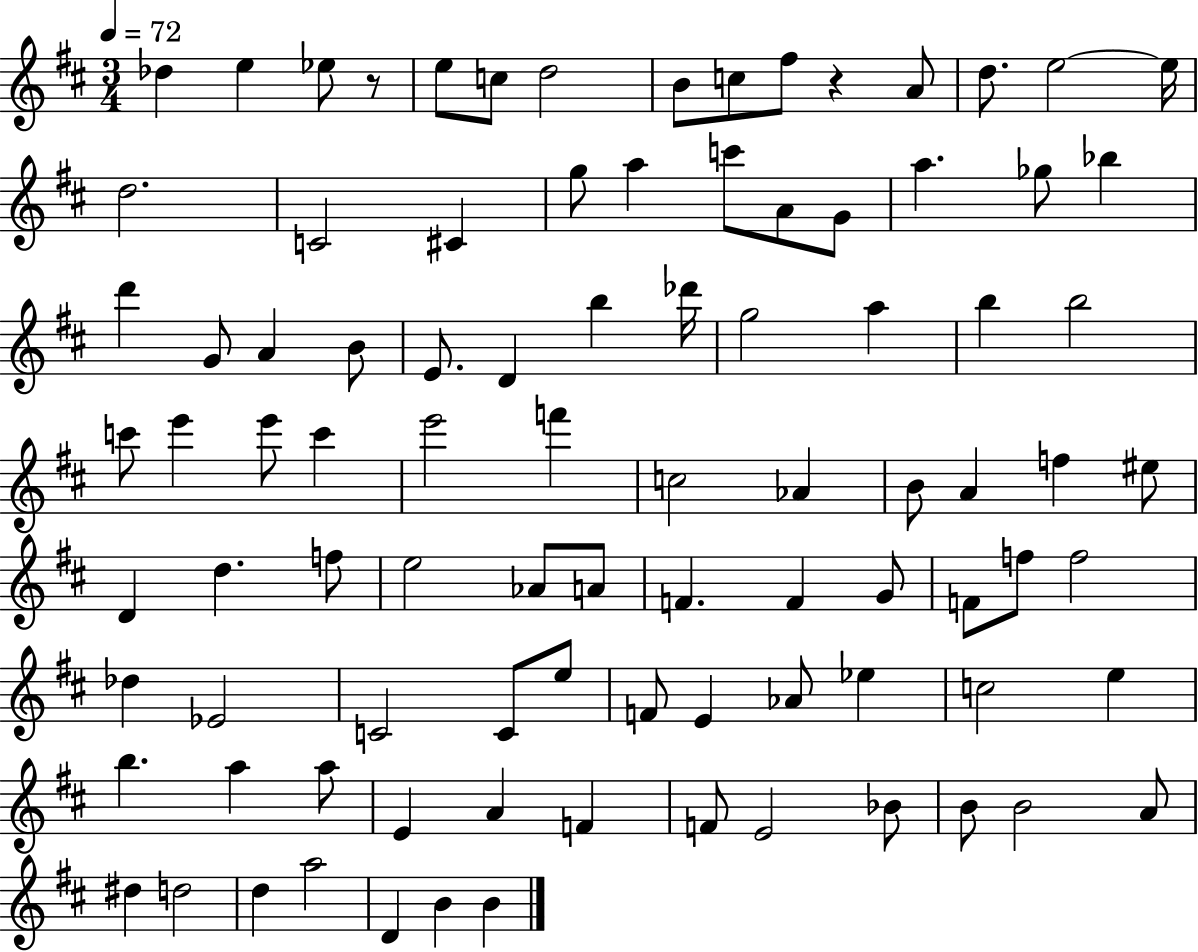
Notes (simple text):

Db5/q E5/q Eb5/e R/e E5/e C5/e D5/h B4/e C5/e F#5/e R/q A4/e D5/e. E5/h E5/s D5/h. C4/h C#4/q G5/e A5/q C6/e A4/e G4/e A5/q. Gb5/e Bb5/q D6/q G4/e A4/q B4/e E4/e. D4/q B5/q Db6/s G5/h A5/q B5/q B5/h C6/e E6/q E6/e C6/q E6/h F6/q C5/h Ab4/q B4/e A4/q F5/q E#5/e D4/q D5/q. F5/e E5/h Ab4/e A4/e F4/q. F4/q G4/e F4/e F5/e F5/h Db5/q Eb4/h C4/h C4/e E5/e F4/e E4/q Ab4/e Eb5/q C5/h E5/q B5/q. A5/q A5/e E4/q A4/q F4/q F4/e E4/h Bb4/e B4/e B4/h A4/e D#5/q D5/h D5/q A5/h D4/q B4/q B4/q